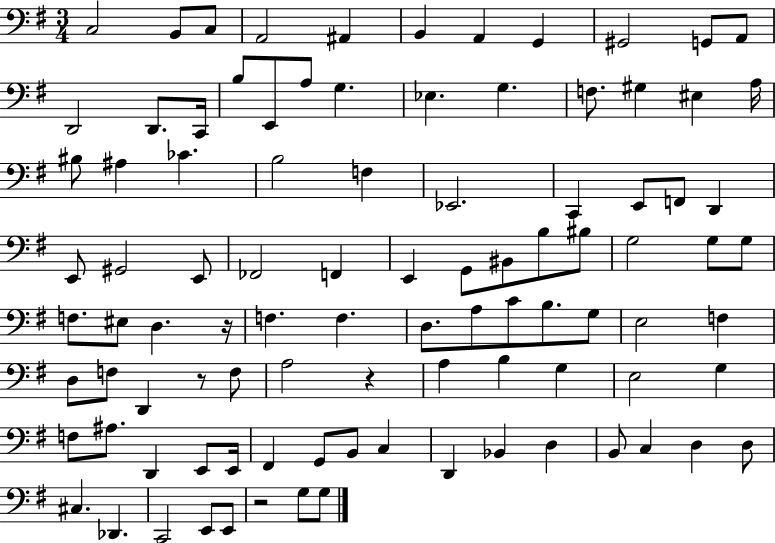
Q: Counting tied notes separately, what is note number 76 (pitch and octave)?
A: G2